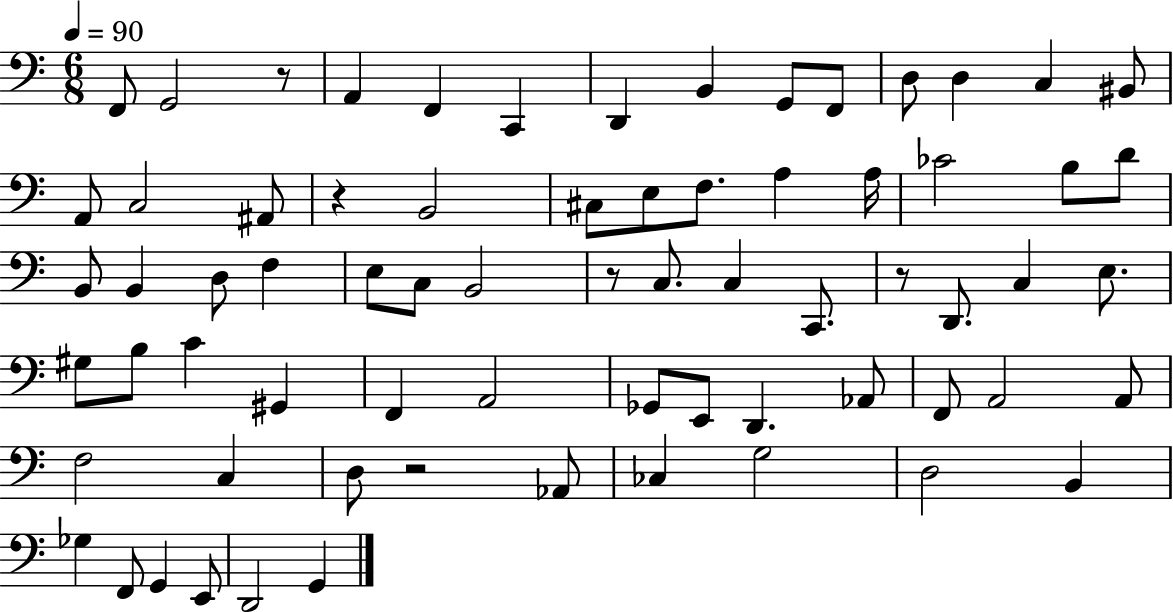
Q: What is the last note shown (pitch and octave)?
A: G2